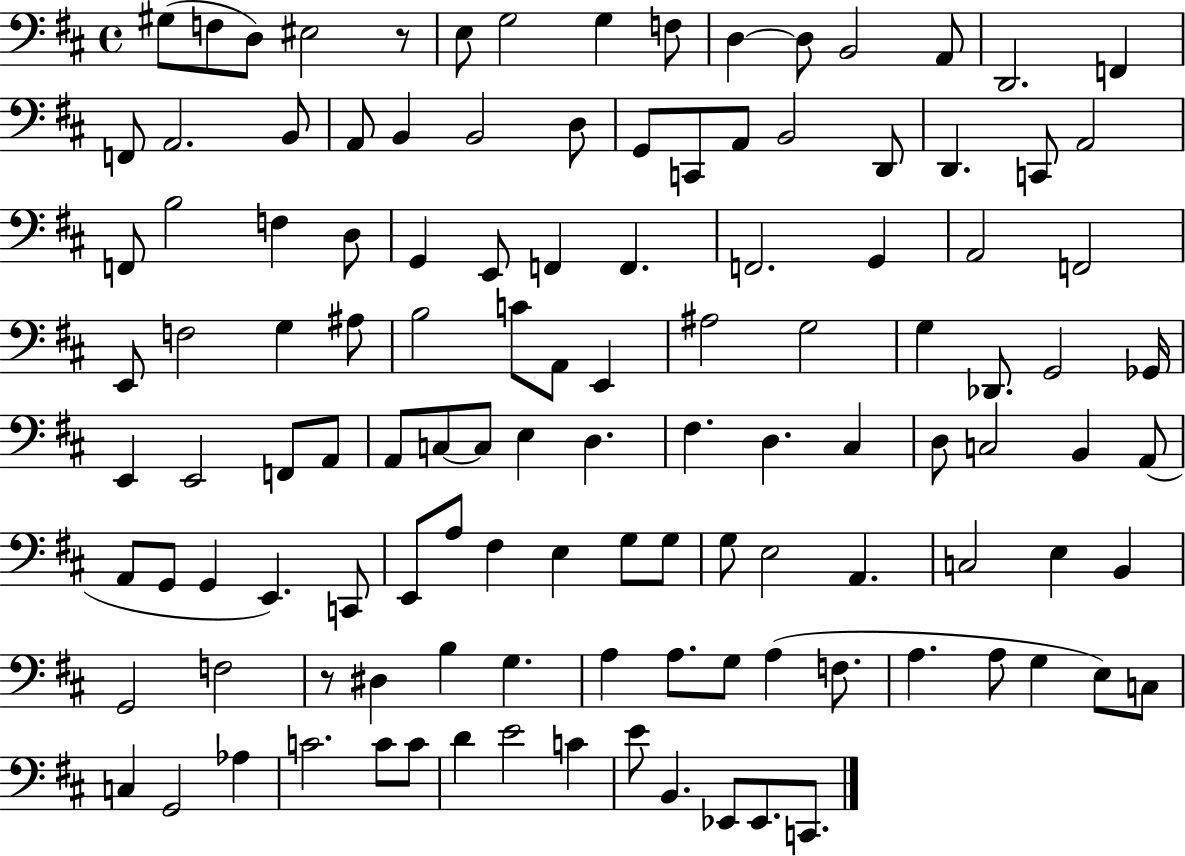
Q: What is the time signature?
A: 4/4